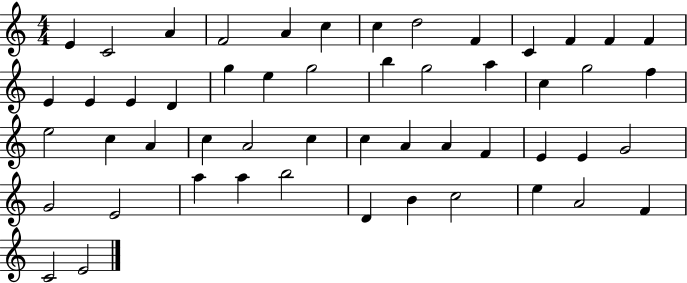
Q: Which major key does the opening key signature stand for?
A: C major